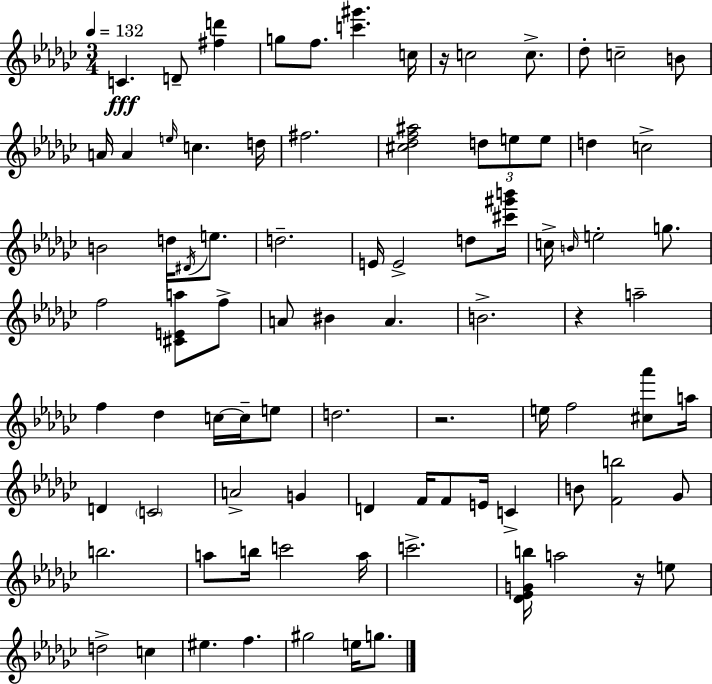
{
  \clef treble
  \numericTimeSignature
  \time 3/4
  \key ees \minor
  \tempo 4 = 132
  c'4.\fff d'8-- <fis'' d'''>4 | g''8 f''8. <c''' gis'''>4. c''16 | r16 c''2 c''8.-> | des''8-. c''2-- b'8 | \break a'16 a'4 \grace { e''16 } c''4. d''16 | fis''2. | <cis'' des'' f'' ais''>2 \tuplet 3/2 { d''8 e''8 e''8 } | d''4 c''2-> | \break b'2 d''16 \acciaccatura { dis'16 } e''8. | d''2.-- | e'16 e'2-> d''8 <cis''' gis''' b'''>16 | c''16-> \grace { b'16 } e''2-. g''8. | \break f''2 <cis' e' a''>8 f''8-> | a'8 bis'4 a'4. | b'2.-> | r4 a''2-- | \break f''4 des''4 c''16~ c''16-- e''8 | d''2. | r2. | e''16 f''2 <cis'' aes'''>8 a''16 | \break d'4 \parenthesize c'2 | a'2-> g'4 | d'4 f'16 f'8 e'16 c'4-> | b'8 <f' b''>2 ges'8 | \break b''2. | a''8 b''16 c'''2 a''16 | c'''2.-> | <des' ees' g' b''>16 a''2 r16 e''8 | \break d''2-> c''4 | eis''4. f''4. | gis''2 e''16 g''8. | \bar "|."
}